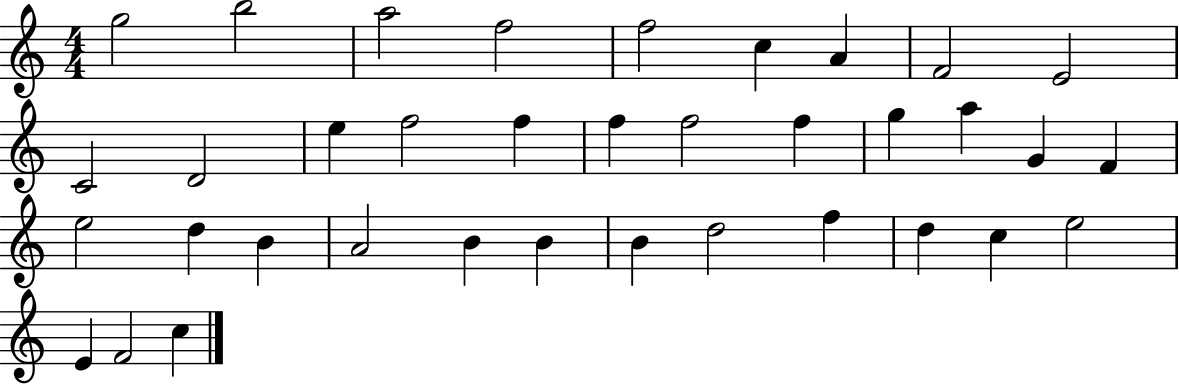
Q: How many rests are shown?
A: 0